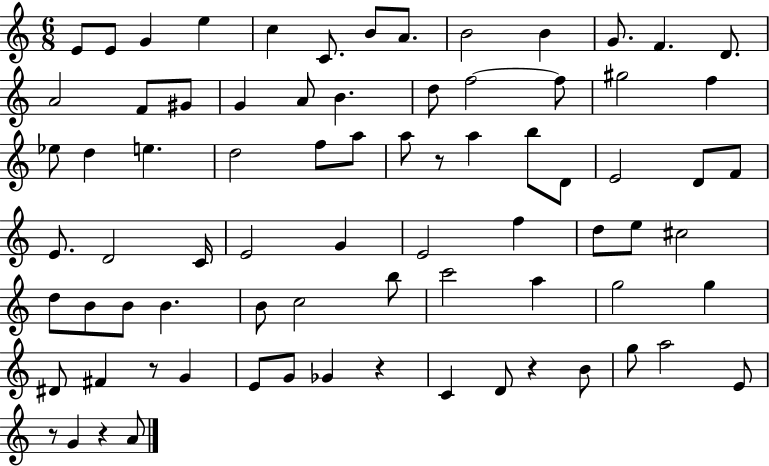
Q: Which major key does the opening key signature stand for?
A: C major